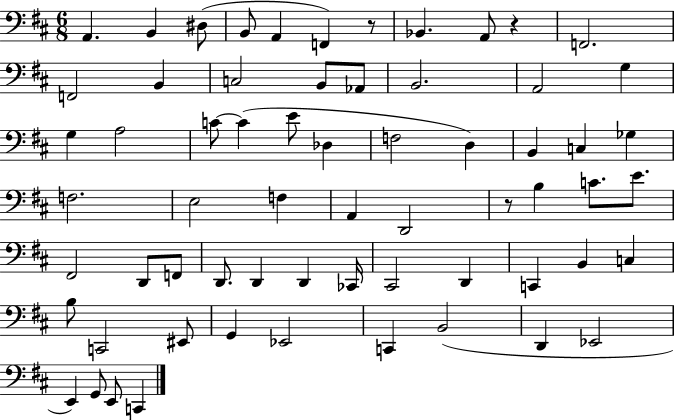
{
  \clef bass
  \numericTimeSignature
  \time 6/8
  \key d \major
  a,4. b,4 dis8( | b,8 a,4 f,4) r8 | bes,4. a,8 r4 | f,2. | \break f,2 b,4 | c2 b,8 aes,8 | b,2. | a,2 g4 | \break g4 a2 | c'8~ c'4( e'8 des4 | f2 d4) | b,4 c4 ges4 | \break f2. | e2 f4 | a,4 d,2 | r8 b4 c'8. e'8. | \break fis,2 d,8 f,8 | d,8. d,4 d,4 ces,16 | cis,2 d,4 | c,4 b,4 c4 | \break b8 c,2 eis,8 | g,4 ees,2 | c,4 b,2( | d,4 ees,2 | \break e,4) g,8 e,8 c,4 | \bar "|."
}